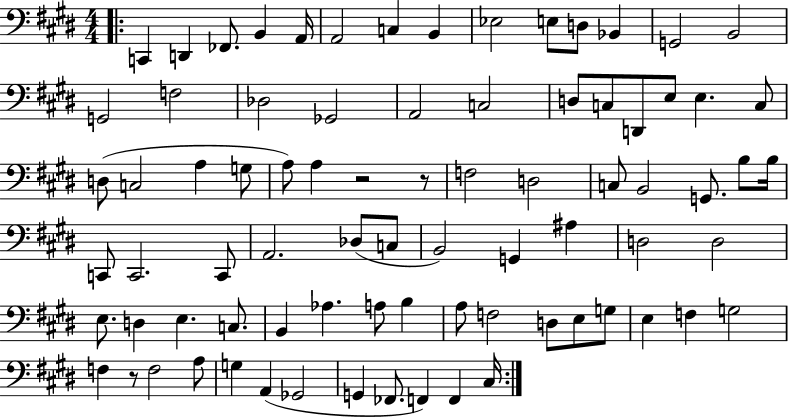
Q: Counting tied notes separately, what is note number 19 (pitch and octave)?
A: A2